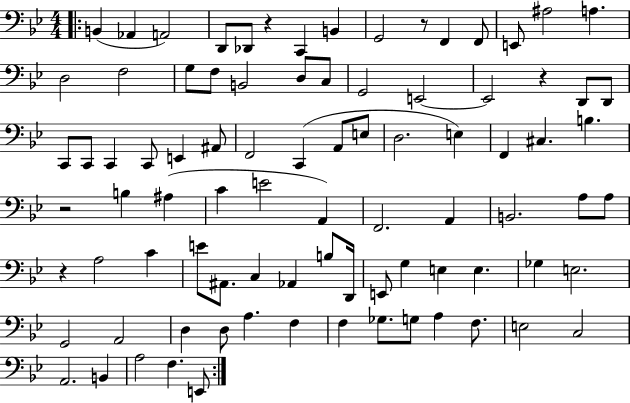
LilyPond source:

{
  \clef bass
  \numericTimeSignature
  \time 4/4
  \key bes \major
  \repeat volta 2 { \bar ".|:" b,4( aes,4 a,2) | d,8 des,8 r4 c,4 b,4 | g,2 r8 f,4 f,8 | e,8 ais2 a4. | \break d2 f2 | g8 f8 b,2 d8 c8 | g,2 e,2~ | e,2 r4 d,8 d,8 | \break c,8 c,8 c,4 c,8 e,4 ais,8 | f,2 c,4( a,8 e8 | d2. e4) | f,4 cis4. b4. | \break r2 b4 ais4( | c'4 e'2 a,4) | f,2. a,4 | b,2. a8 a8 | \break r4 a2 c'4 | e'8 ais,8. c4 aes,4 b8 d,16 | e,8 g4 e4 e4. | ges4 e2. | \break g,2 a,2 | d4 d8 a4. f4 | f4 ges8. g8 a4 f8. | e2 c2 | \break a,2. b,4 | a2 f4. e,8 | }
}